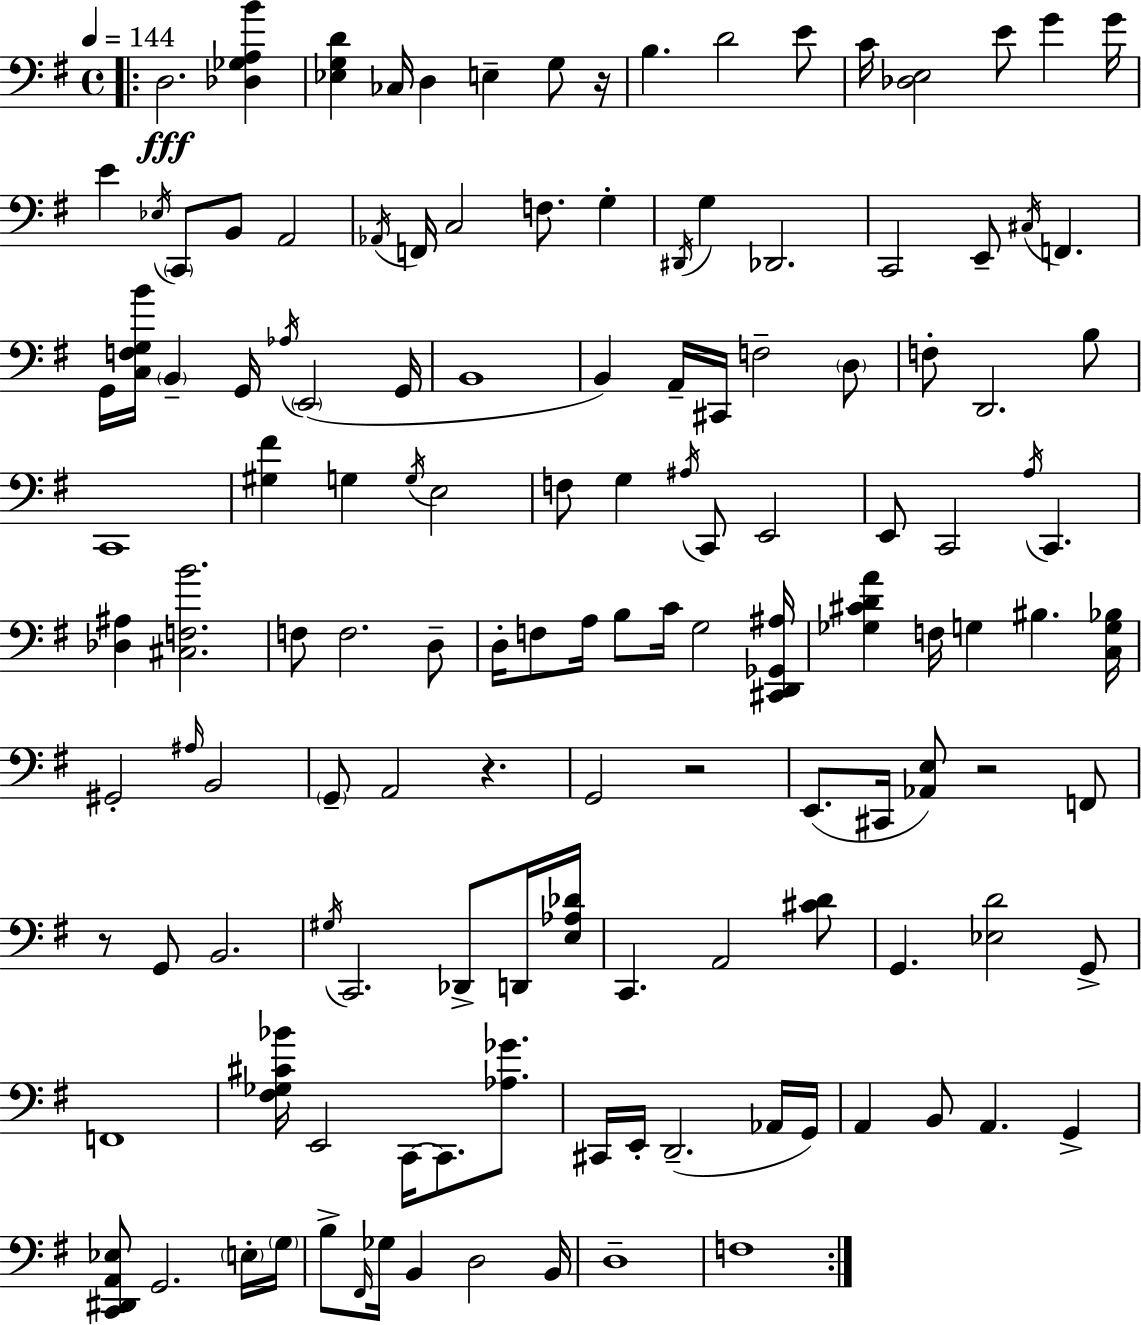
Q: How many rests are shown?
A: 5